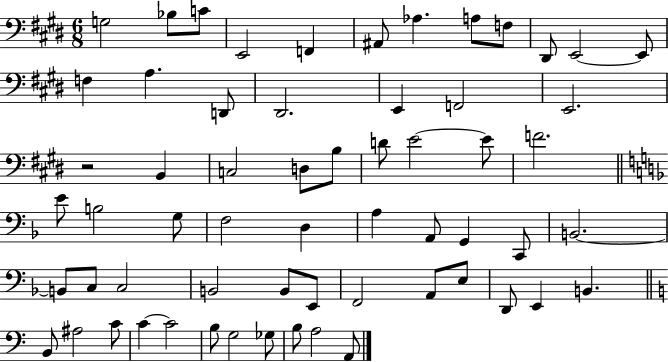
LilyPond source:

{
  \clef bass
  \numericTimeSignature
  \time 6/8
  \key e \major
  g2 bes8 c'8 | e,2 f,4 | ais,8 aes4. a8 f8 | dis,8 e,2~ e,8 | \break f4 a4. d,8 | dis,2. | e,4 f,2 | e,2. | \break r2 b,4 | c2 d8 b8 | d'8 e'2~ e'8 | f'2. | \break \bar "||" \break \key f \major e'8 b2 g8 | f2 d4 | a4 a,8 g,4 c,8 | b,2.~ | \break b,8 c8 c2 | b,2 b,8 e,8 | f,2 a,8 e8 | d,8 e,4 b,4. | \break \bar "||" \break \key a \minor b,8 ais2 c'8 | c'4~ c'2 | b8 g2 ges8 | b8 a2 a,8 | \break \bar "|."
}